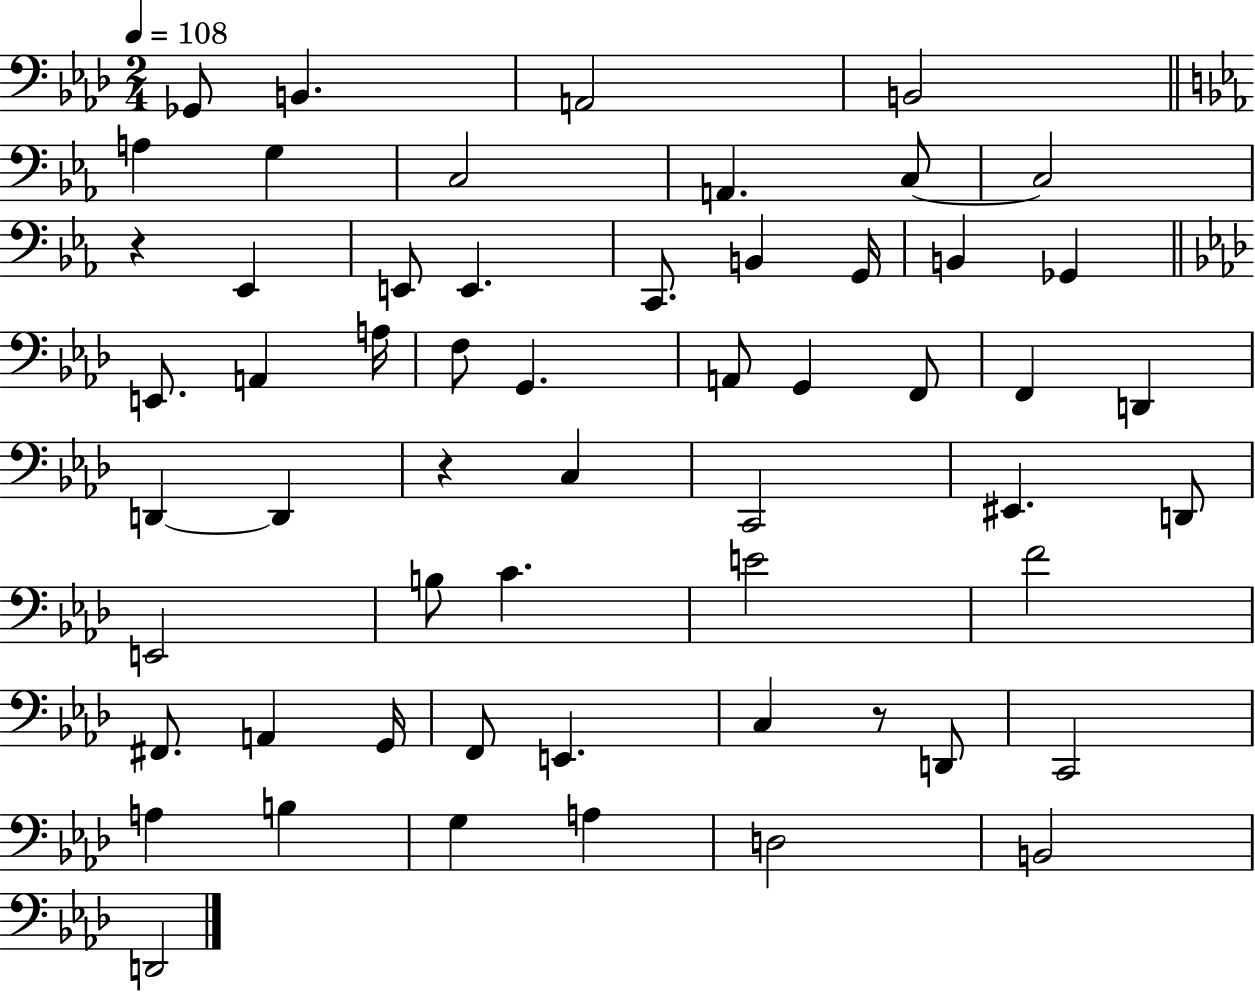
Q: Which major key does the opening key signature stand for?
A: Ab major